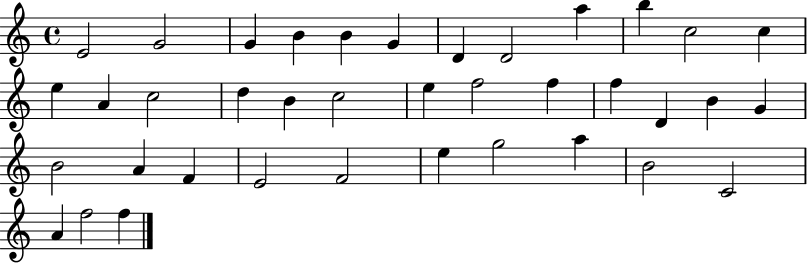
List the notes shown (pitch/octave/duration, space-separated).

E4/h G4/h G4/q B4/q B4/q G4/q D4/q D4/h A5/q B5/q C5/h C5/q E5/q A4/q C5/h D5/q B4/q C5/h E5/q F5/h F5/q F5/q D4/q B4/q G4/q B4/h A4/q F4/q E4/h F4/h E5/q G5/h A5/q B4/h C4/h A4/q F5/h F5/q